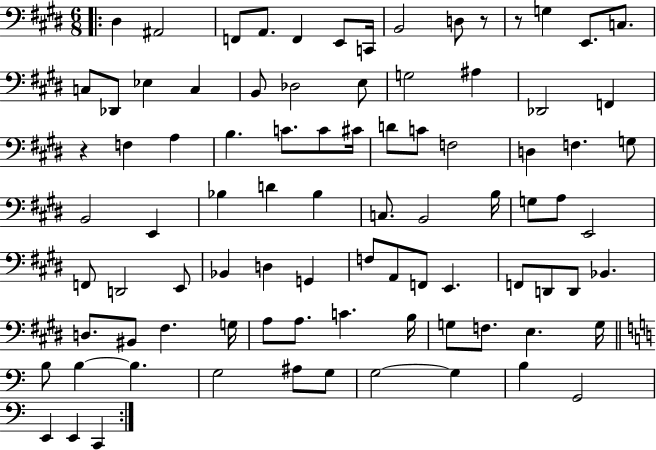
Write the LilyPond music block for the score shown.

{
  \clef bass
  \numericTimeSignature
  \time 6/8
  \key e \major
  \repeat volta 2 { \bar ".|:" dis4 ais,2 | f,8 a,8. f,4 e,8 c,16 | b,2 d8 r8 | r8 g4 e,8. c8. | \break c8 des,8 ees4 c4 | b,8 des2 e8 | g2 ais4 | des,2 f,4 | \break r4 f4 a4 | b4. c'8. c'8 cis'16 | d'8 c'8 f2 | d4 f4. g8 | \break b,2 e,4 | bes4 d'4 bes4 | c8. b,2 b16 | g8 a8 e,2 | \break f,8 d,2 e,8 | bes,4 d4 g,4 | f8 a,8 f,8 e,4. | f,8 d,8 d,8 bes,4. | \break d8. bis,8 fis4. g16 | a8 a8. c'4. b16 | g8 f8. e4. g16 | \bar "||" \break \key c \major b8 b4~ b4. | g2 ais8 g8 | g2~ g4 | b4 g,2 | \break e,4 e,4 c,4 | }
}